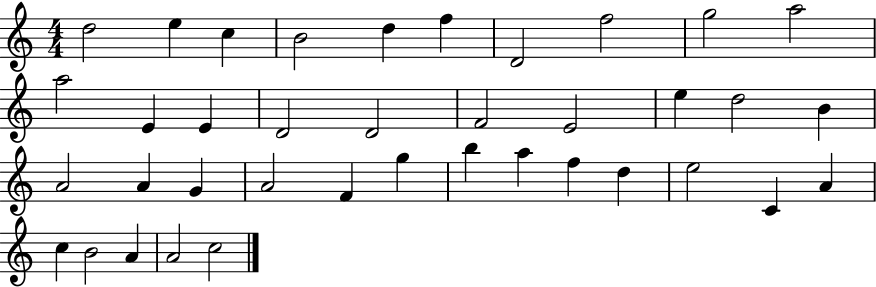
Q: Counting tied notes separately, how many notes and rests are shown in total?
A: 38